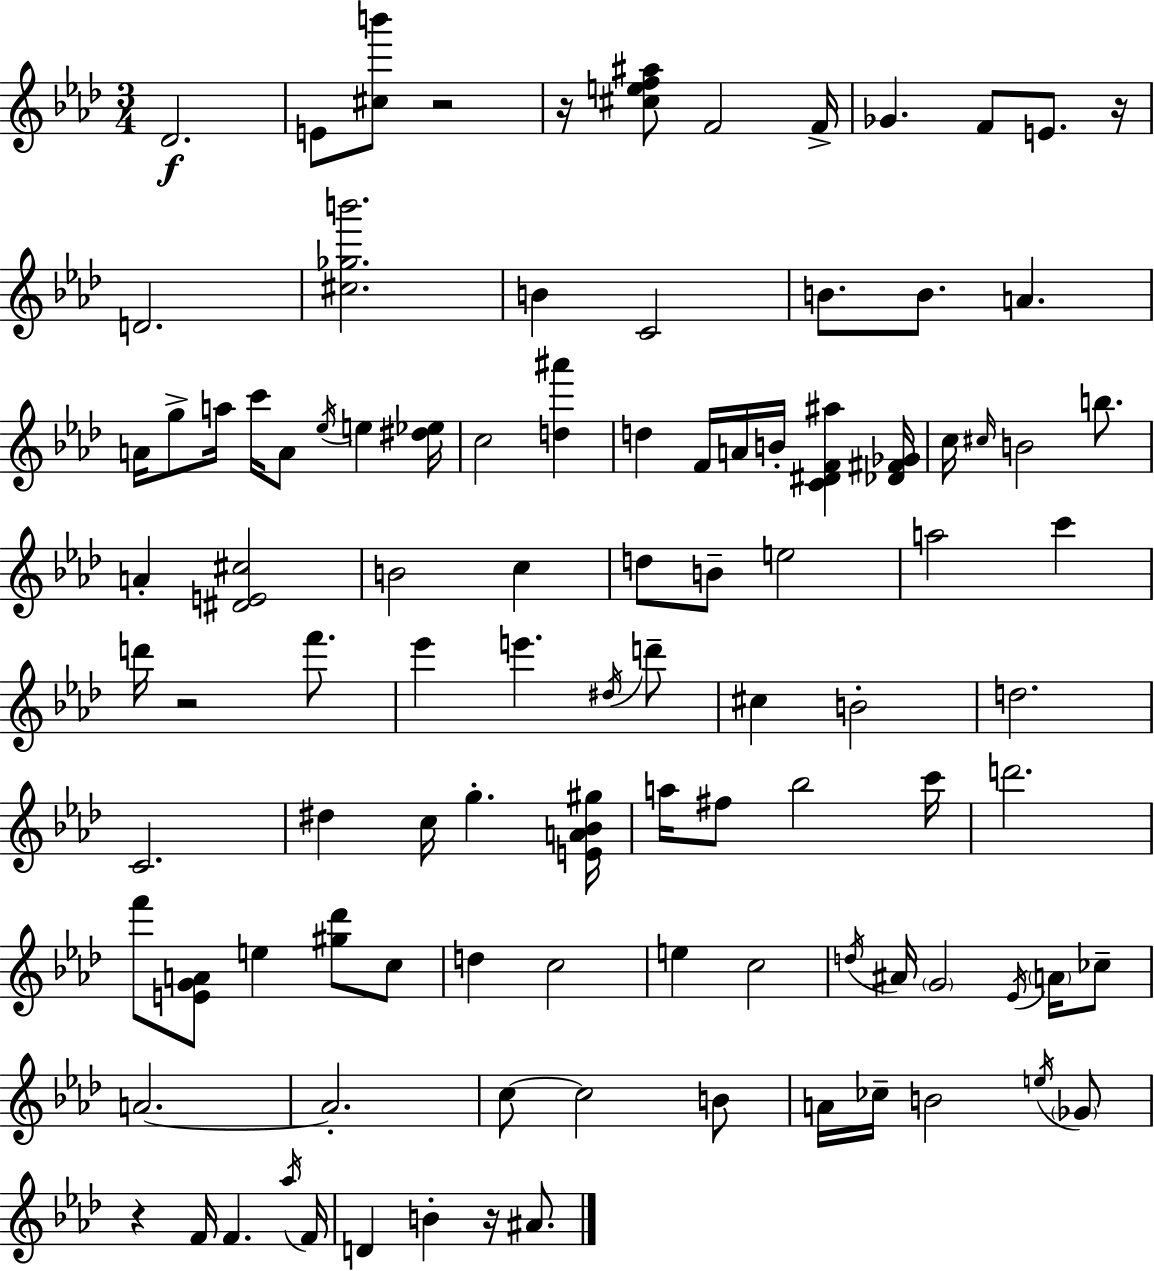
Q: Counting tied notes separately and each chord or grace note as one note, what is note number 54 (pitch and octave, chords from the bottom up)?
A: D5